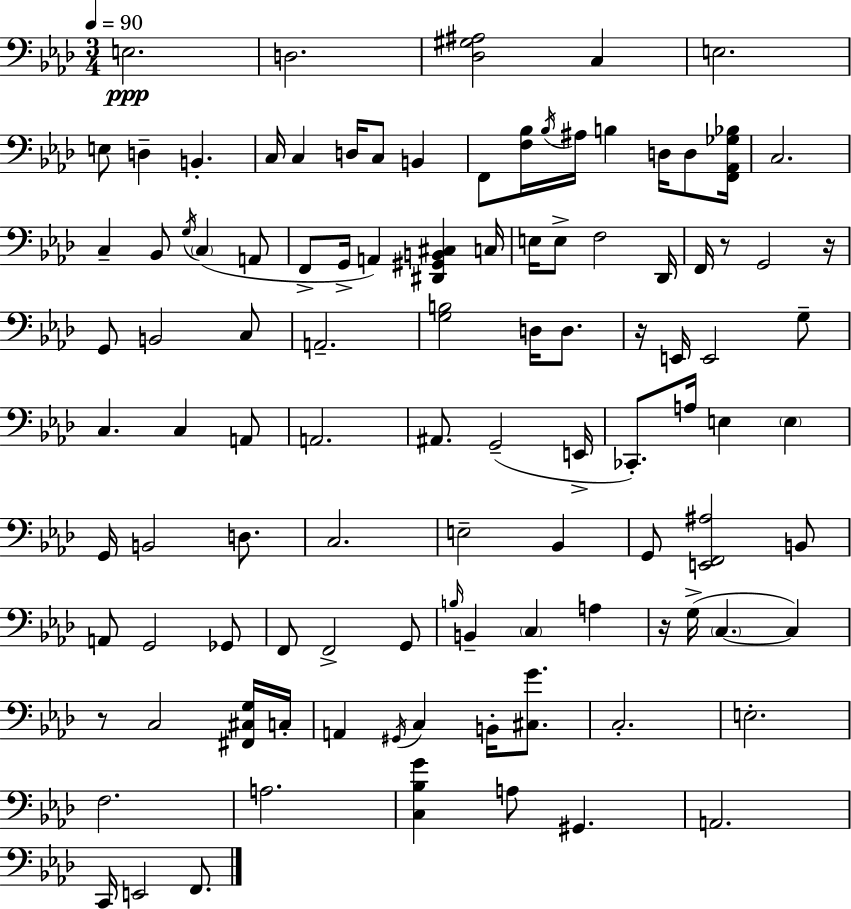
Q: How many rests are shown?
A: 5